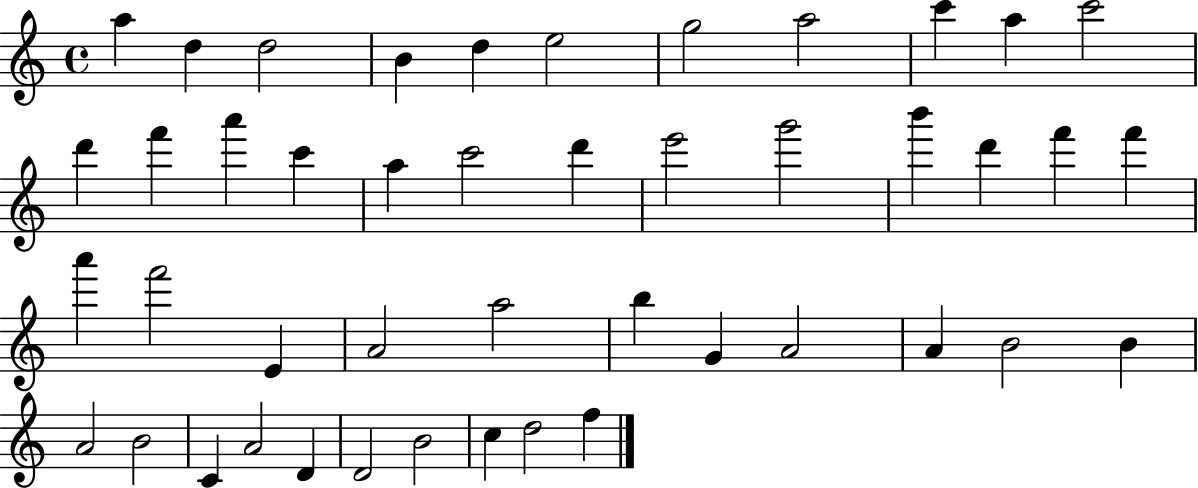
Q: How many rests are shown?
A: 0